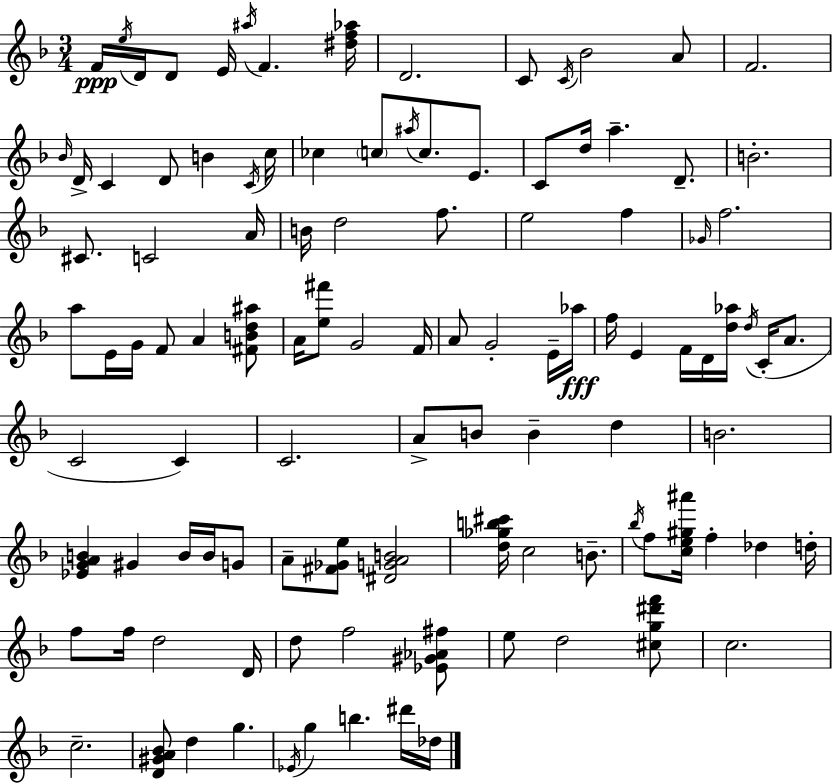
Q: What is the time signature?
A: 3/4